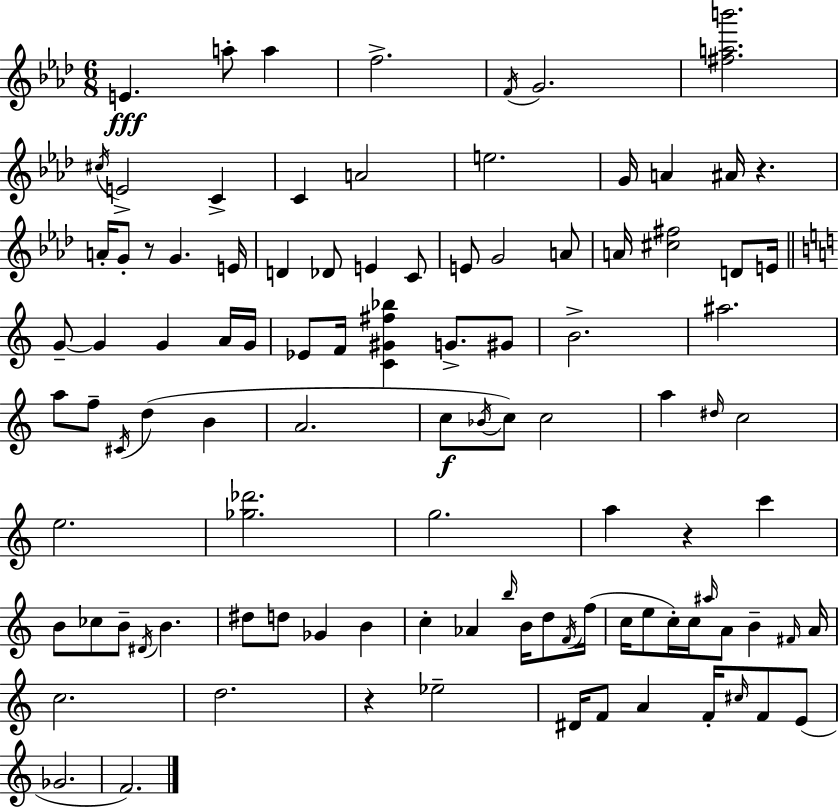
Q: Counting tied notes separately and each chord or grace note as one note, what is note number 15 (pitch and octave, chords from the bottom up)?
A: A4